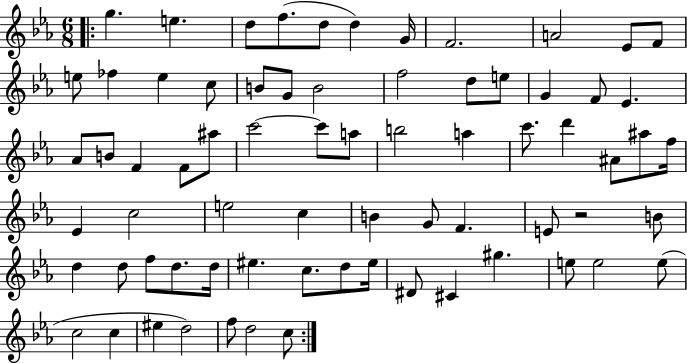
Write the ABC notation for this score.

X:1
T:
M:6/8
L:1/8
K:Eb
|: g3 =e3 | d (f3/2 d d2) G/2 | F6 | =A4 E F |
=e _f2 =e2 c | =B G =B4 | f4 d =e | G2 F E3 |
A =B F2 F ^a | c'4- c' =a | =b4 =a2 | c'3/2 d'2 ^A ^a f/2 |
E2 c4 | =e4 c2 | =B2 G F3 | =E z4 =B |
d2 d f d3/2 d/2 | ^e3 c3/2 d ^e/2 | ^D ^C2 ^g3 | =e =e4 (=e |
c4 c2 | ^e2 d4) | f d4 c :|